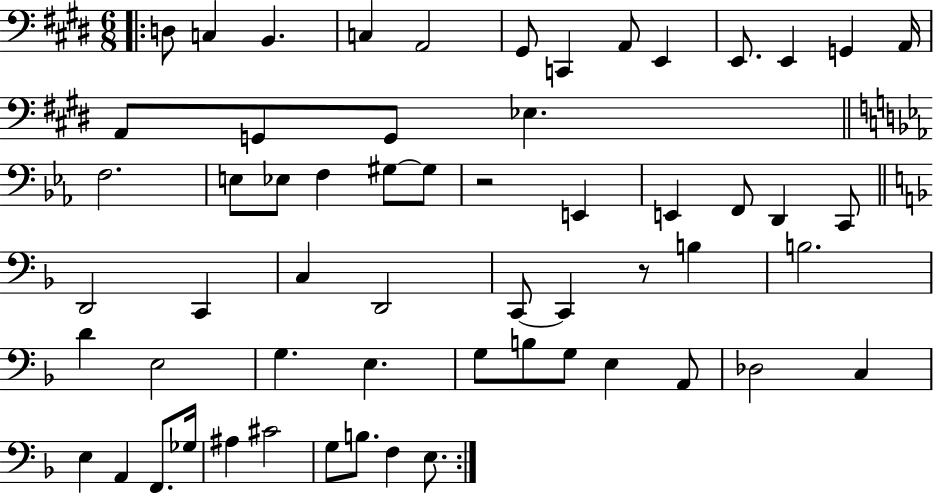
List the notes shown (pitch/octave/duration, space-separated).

D3/e C3/q B2/q. C3/q A2/h G#2/e C2/q A2/e E2/q E2/e. E2/q G2/q A2/s A2/e G2/e G2/e Eb3/q. F3/h. E3/e Eb3/e F3/q G#3/e G#3/e R/h E2/q E2/q F2/e D2/q C2/e D2/h C2/q C3/q D2/h C2/e C2/q R/e B3/q B3/h. D4/q E3/h G3/q. E3/q. G3/e B3/e G3/e E3/q A2/e Db3/h C3/q E3/q A2/q F2/e. Gb3/s A#3/q C#4/h G3/e B3/e. F3/q E3/e.